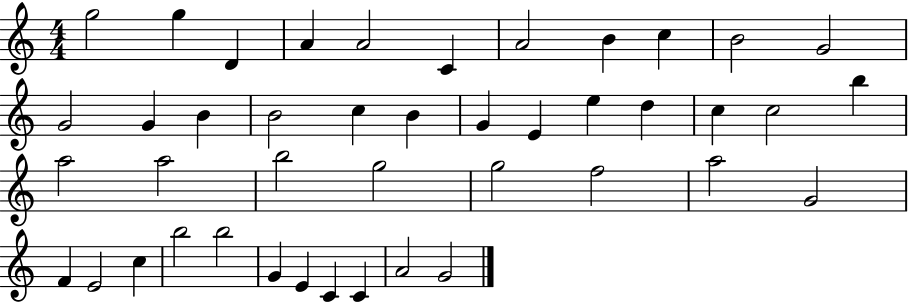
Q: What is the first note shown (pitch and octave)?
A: G5